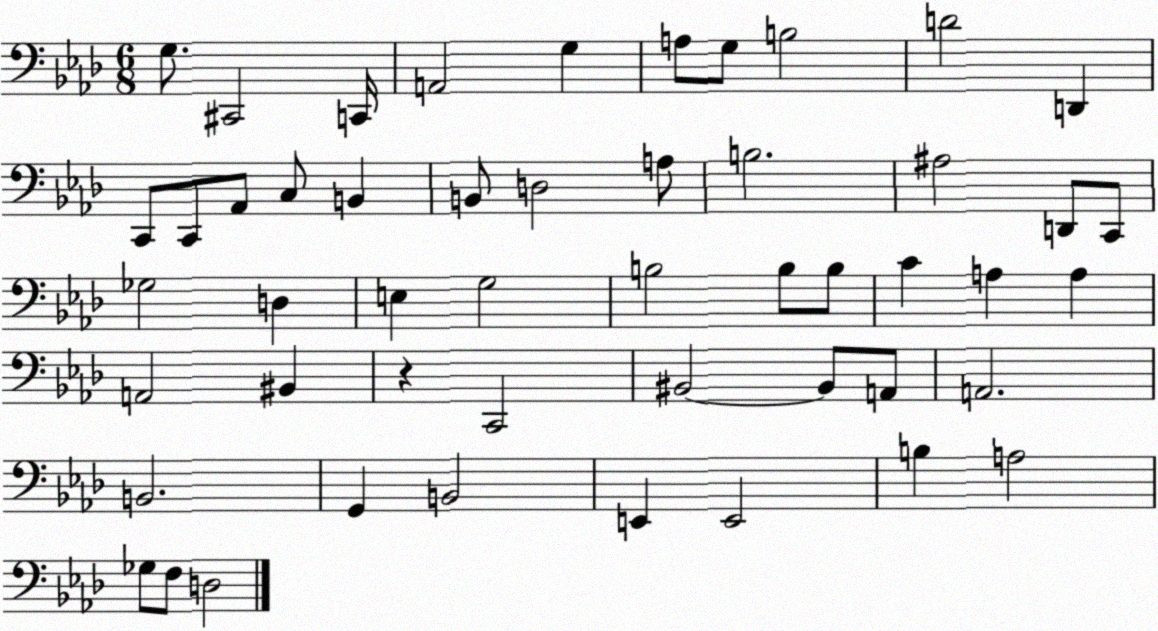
X:1
T:
M:6/8
L:1/8
K:Ab clef=bass
G,3/2 ^C,,4 =C,,/2 | =A,,4 G,2 | =A, G, =B,4 | =D4 =D,,2 |
C,, C,, A,, C, =B,,2 | =B,, =D,4 =A, | =B,6 | ^A,4 =D,, C,, |
_G,4 =D,2 | =E,2 G,4 | =B,4 =B, =B, | C2 =A,2 =A,2 |
=A,,4 ^B,,2 | z2 C,,4 | ^B,,4- ^B,, =A,, | =A,,6 |
=B,,6 | G,,2 =B,,4 | =E,,2 =E,,4 | =B,2 =A,4 |
_G, F, =D,4 |]